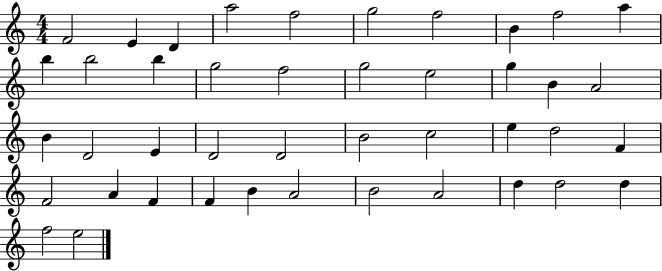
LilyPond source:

{
  \clef treble
  \numericTimeSignature
  \time 4/4
  \key c \major
  f'2 e'4 d'4 | a''2 f''2 | g''2 f''2 | b'4 f''2 a''4 | \break b''4 b''2 b''4 | g''2 f''2 | g''2 e''2 | g''4 b'4 a'2 | \break b'4 d'2 e'4 | d'2 d'2 | b'2 c''2 | e''4 d''2 f'4 | \break f'2 a'4 f'4 | f'4 b'4 a'2 | b'2 a'2 | d''4 d''2 d''4 | \break f''2 e''2 | \bar "|."
}